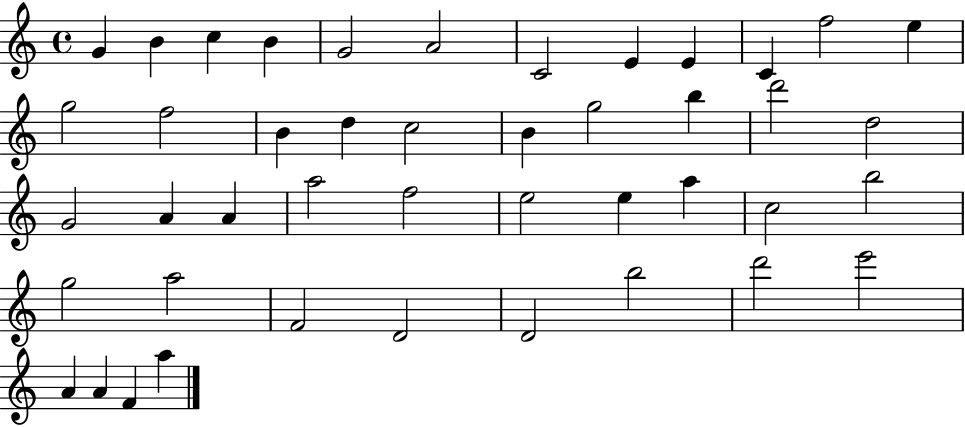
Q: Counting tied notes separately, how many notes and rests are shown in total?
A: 44